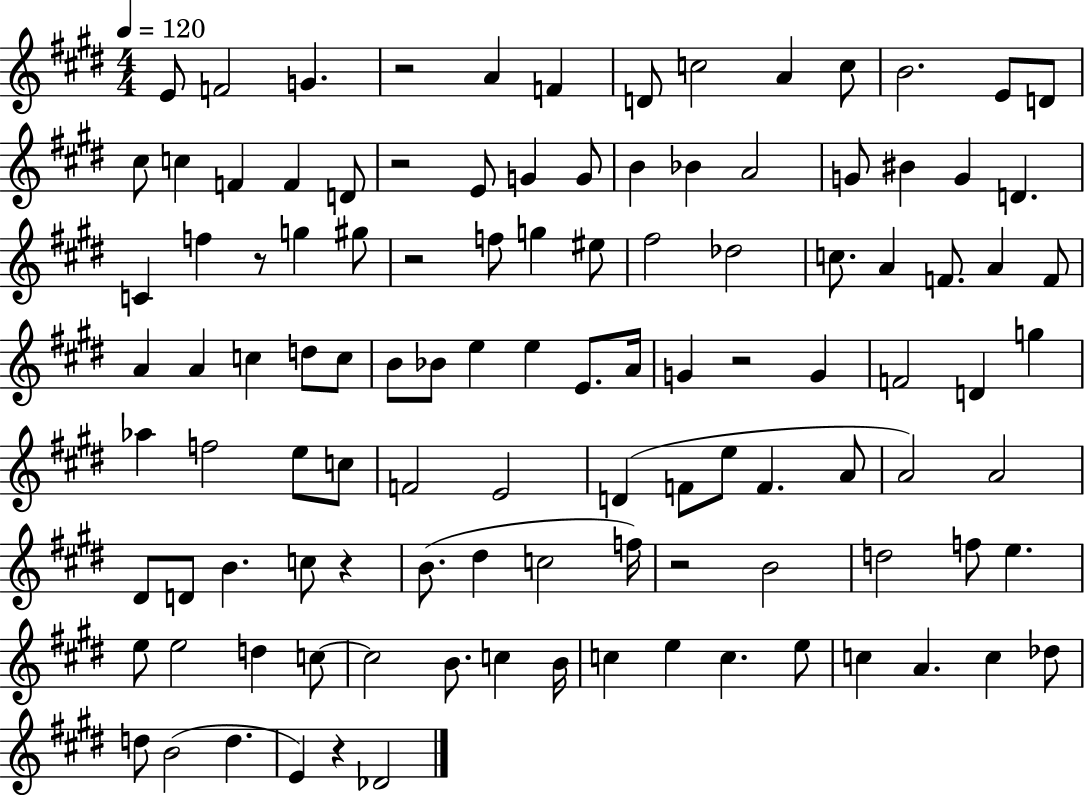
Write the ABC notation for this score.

X:1
T:
M:4/4
L:1/8
Q:1/4=120
K:E
E =F4 =G3 | z4 A2 =F2 | =D =c4 A2 =c | B6 E =D |
c =c2 =F2 =F2 =D | z4 E =G2 =G | B2 _B2 A4 | =G ^B2 =G2 =D3 |
=C2 =f2 z =g2 ^g | z4 =f =g2 ^e | f4 _d4 | =c3/2 A2 =F3/2 A2 =F |
A2 A2 =c2 =d =c | B _B e2 e2 E3/2 A/2 | =G2 z4 =G2 | =F4 =D2 =g2 |
_a2 =f4 e =c | =F4 E4 | (=D2 =F e =F3 A | A4) A4 |
D =D B3 =c z2 | (B3/2 d2 =c4 =f/2) | z4 B4 | =d4 =f e3 |
e e4 =d2 =c- | =c4 B3/2 =c2 B/2 | =c2 e2 =c3 e | =c2 A3 =c2 _d |
=d (B4 =d3 | E2) z2 _D4 |]